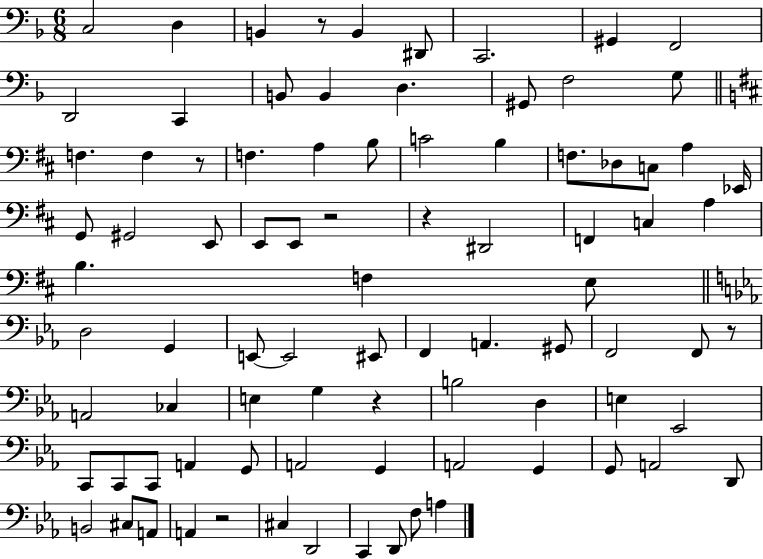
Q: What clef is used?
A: bass